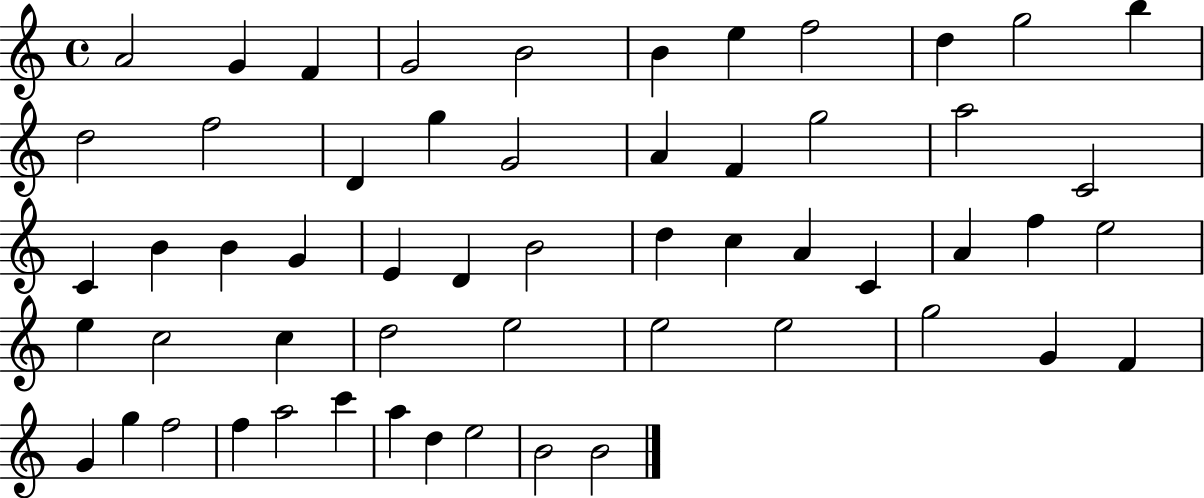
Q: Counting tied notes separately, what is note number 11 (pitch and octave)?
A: B5